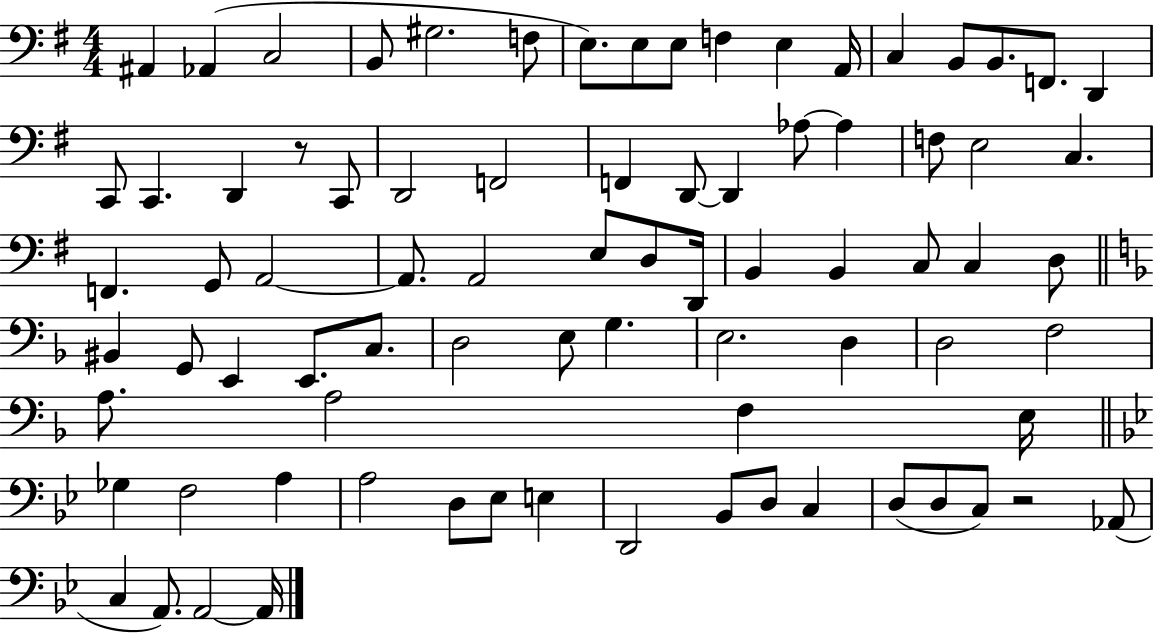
{
  \clef bass
  \numericTimeSignature
  \time 4/4
  \key g \major
  ais,4 aes,4( c2 | b,8 gis2. f8 | e8.) e8 e8 f4 e4 a,16 | c4 b,8 b,8. f,8. d,4 | \break c,8 c,4. d,4 r8 c,8 | d,2 f,2 | f,4 d,8~ d,4 aes8~ aes4 | f8 e2 c4. | \break f,4. g,8 a,2~ | a,8. a,2 e8 d8 d,16 | b,4 b,4 c8 c4 d8 | \bar "||" \break \key f \major bis,4 g,8 e,4 e,8. c8. | d2 e8 g4. | e2. d4 | d2 f2 | \break a8. a2 f4 e16 | \bar "||" \break \key bes \major ges4 f2 a4 | a2 d8 ees8 e4 | d,2 bes,8 d8 c4 | d8( d8 c8) r2 aes,8( | \break c4 a,8.) a,2~ a,16 | \bar "|."
}